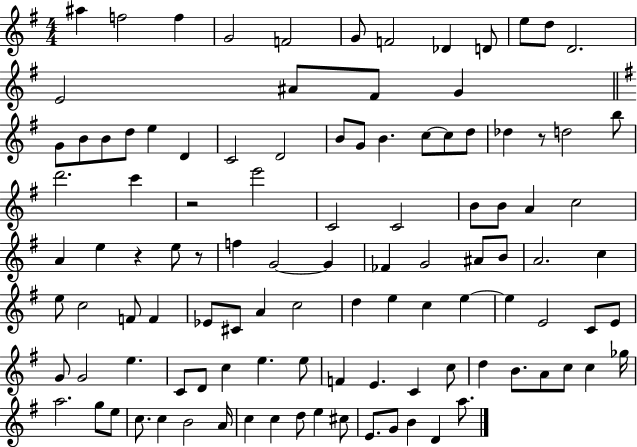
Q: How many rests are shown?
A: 4